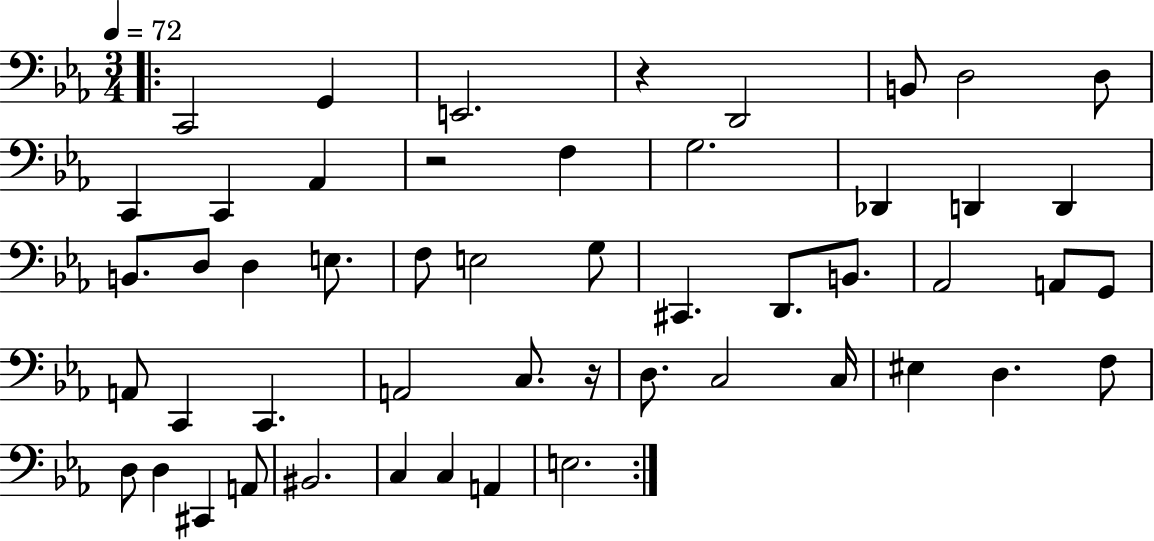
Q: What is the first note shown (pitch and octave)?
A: C2